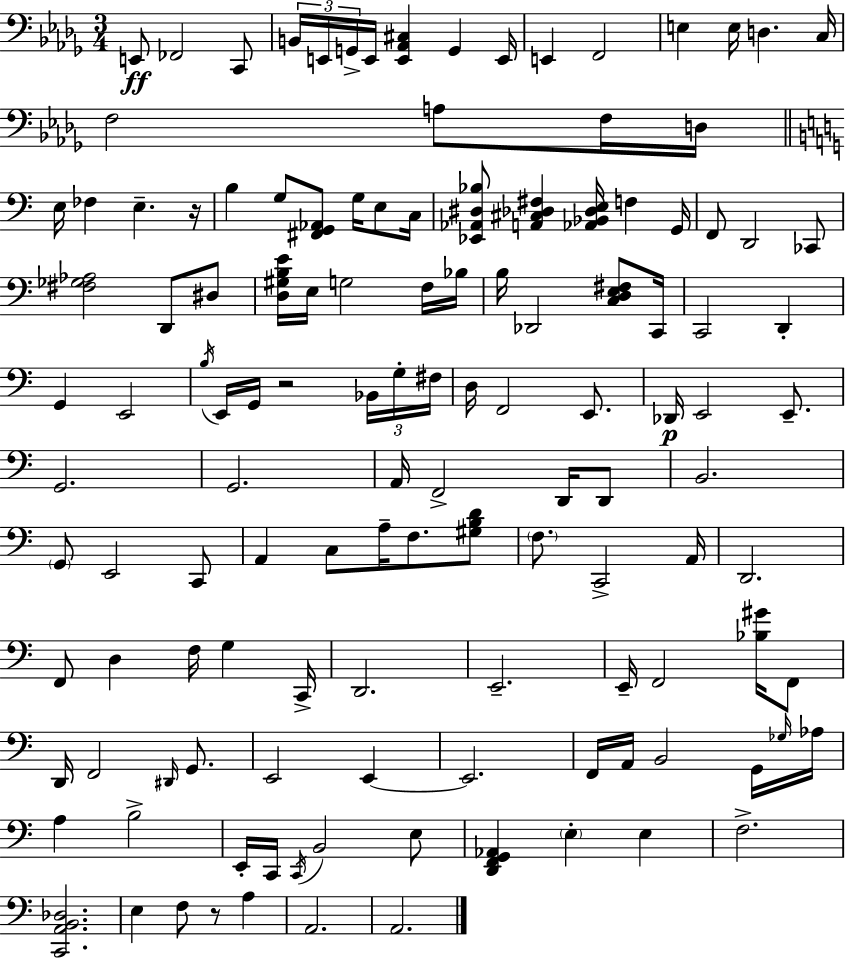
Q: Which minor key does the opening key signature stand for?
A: Bb minor